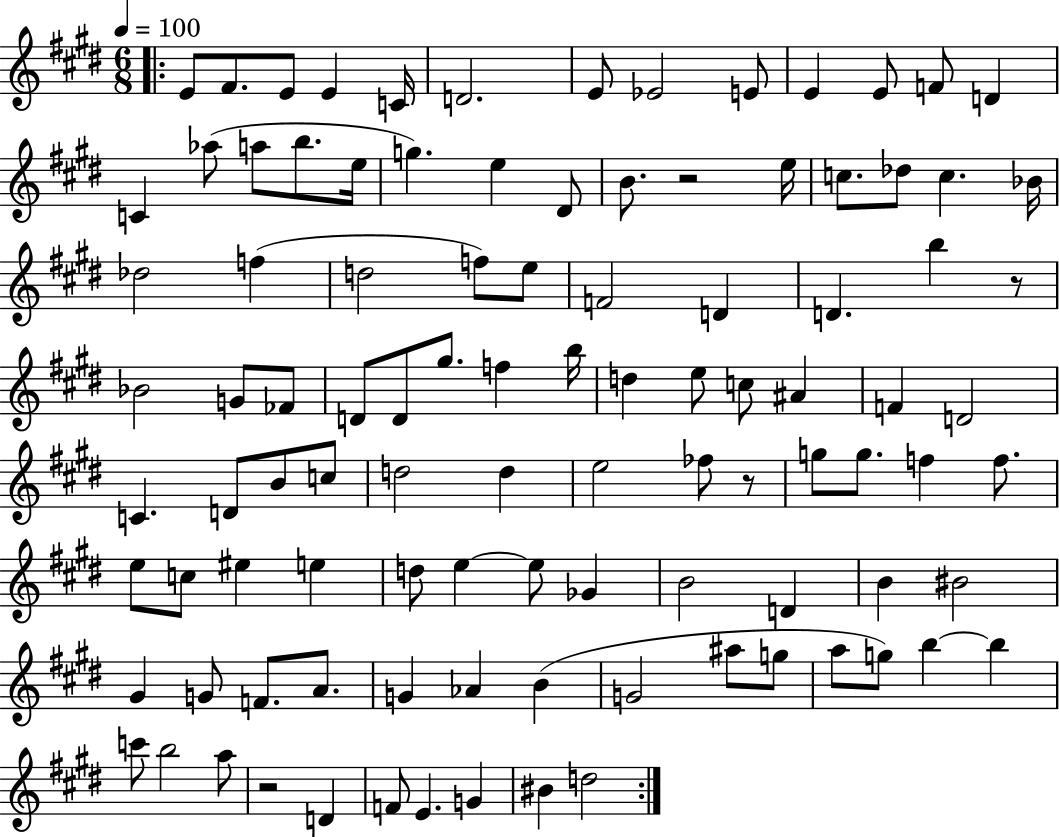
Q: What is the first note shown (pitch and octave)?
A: E4